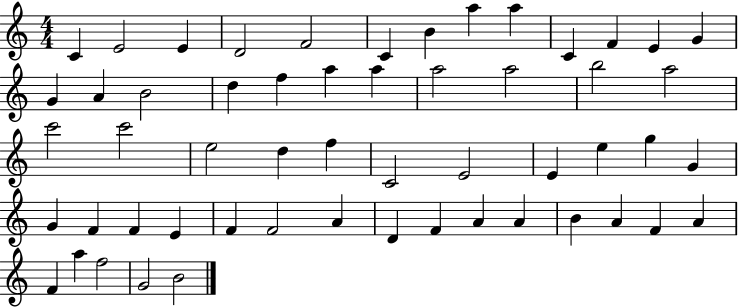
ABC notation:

X:1
T:
M:4/4
L:1/8
K:C
C2 E4 E2 | D4 F4 | C2 B2 a2 a2 | C2 F2 E2 G2 |
G2 A2 B4 | d2 f2 a2 a2 | a4 a4 | b4 a4 |
c'4 c'4 | e4 d2 f2 | C4 E4 | E2 e2 g2 G2 |
G2 F2 F2 E2 | F2 F4 A2 | D2 F2 A2 A2 | B2 A2 F2 A2 |
F2 a2 f4 | G4 B4 |]